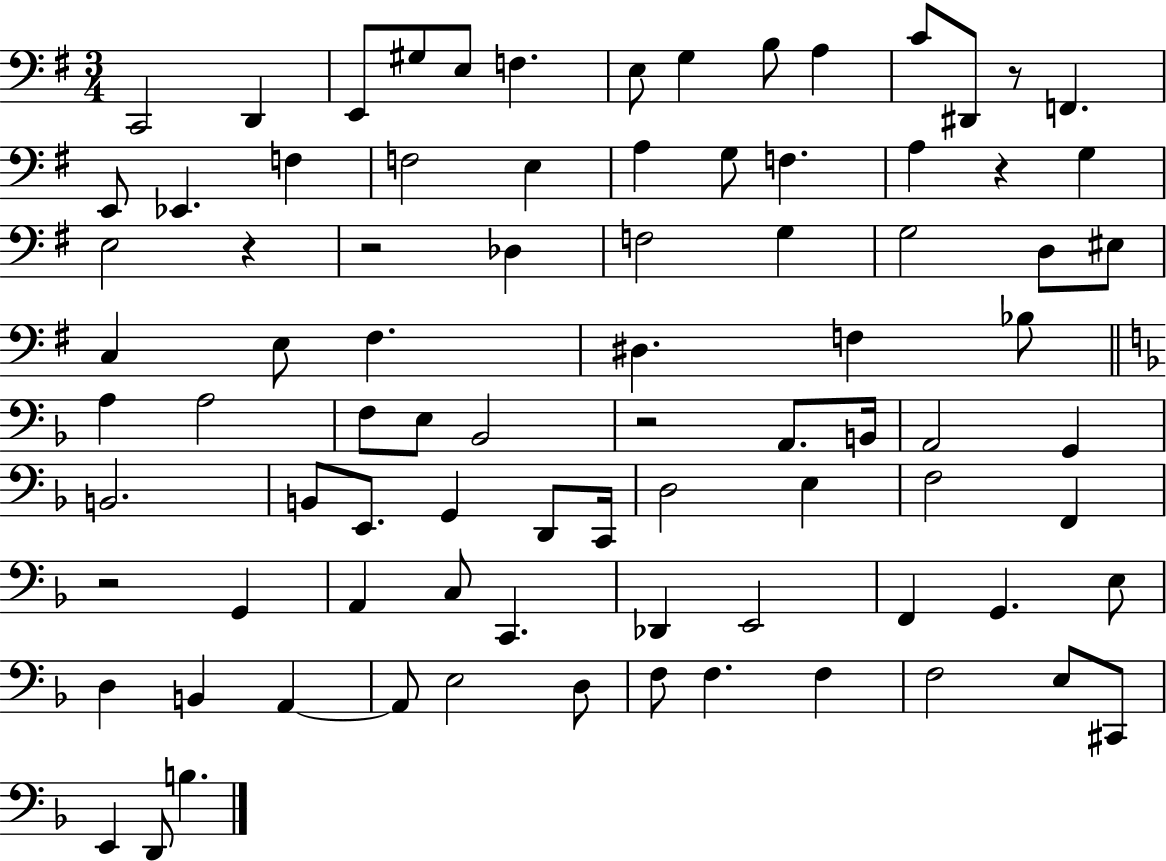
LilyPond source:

{
  \clef bass
  \numericTimeSignature
  \time 3/4
  \key g \major
  c,2 d,4 | e,8 gis8 e8 f4. | e8 g4 b8 a4 | c'8 dis,8 r8 f,4. | \break e,8 ees,4. f4 | f2 e4 | a4 g8 f4. | a4 r4 g4 | \break e2 r4 | r2 des4 | f2 g4 | g2 d8 eis8 | \break c4 e8 fis4. | dis4. f4 bes8 | \bar "||" \break \key d \minor a4 a2 | f8 e8 bes,2 | r2 a,8. b,16 | a,2 g,4 | \break b,2. | b,8 e,8. g,4 d,8 c,16 | d2 e4 | f2 f,4 | \break r2 g,4 | a,4 c8 c,4. | des,4 e,2 | f,4 g,4. e8 | \break d4 b,4 a,4~ | a,8 e2 d8 | f8 f4. f4 | f2 e8 cis,8 | \break e,4 d,8 b4. | \bar "|."
}